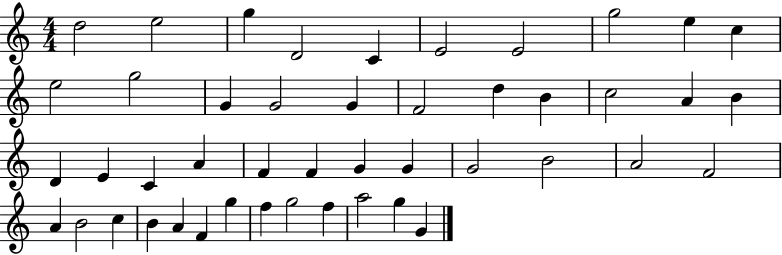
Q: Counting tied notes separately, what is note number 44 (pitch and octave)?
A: A5